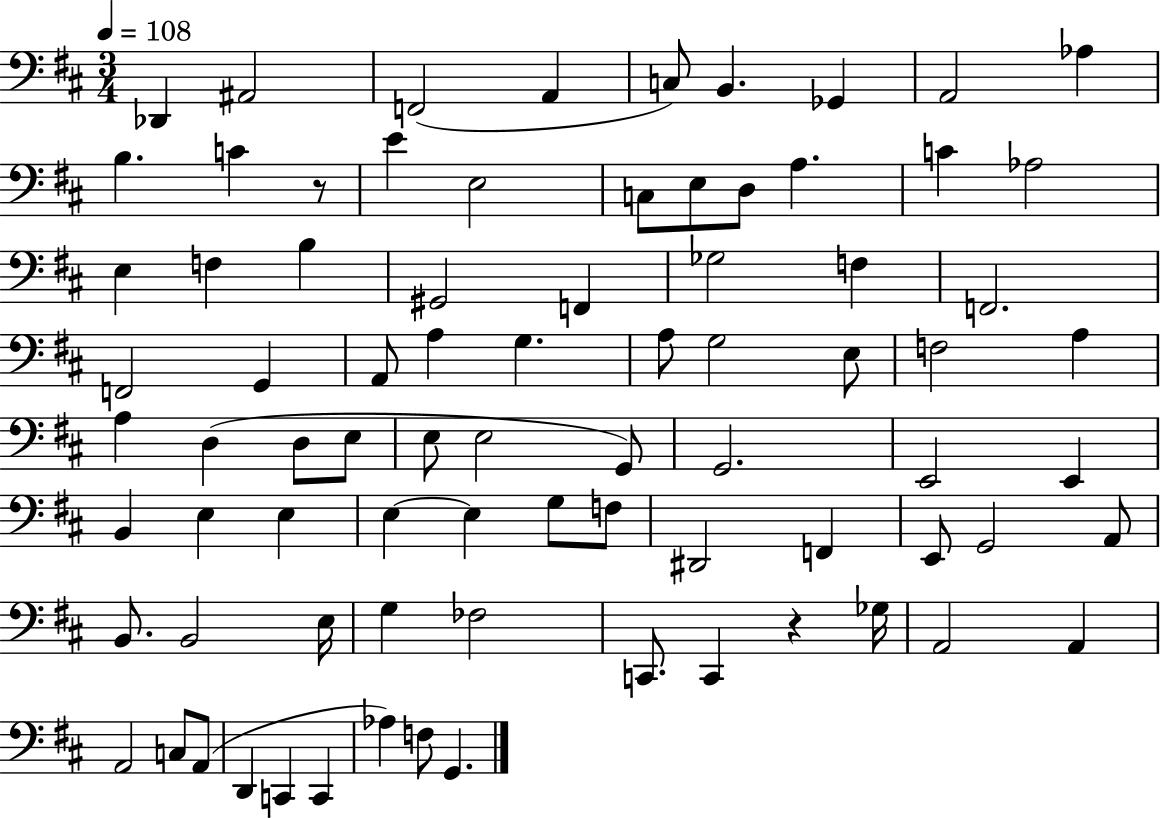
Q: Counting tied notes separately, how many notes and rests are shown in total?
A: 80